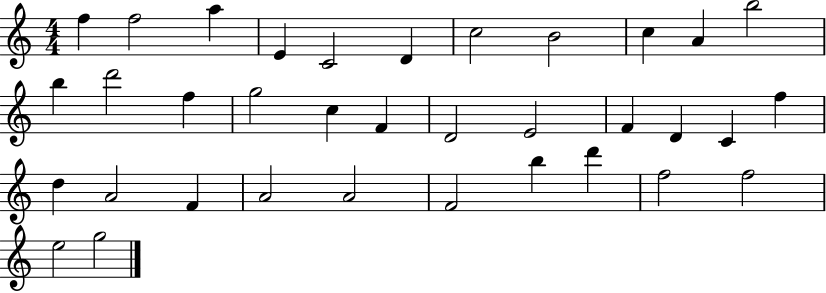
{
  \clef treble
  \numericTimeSignature
  \time 4/4
  \key c \major
  f''4 f''2 a''4 | e'4 c'2 d'4 | c''2 b'2 | c''4 a'4 b''2 | \break b''4 d'''2 f''4 | g''2 c''4 f'4 | d'2 e'2 | f'4 d'4 c'4 f''4 | \break d''4 a'2 f'4 | a'2 a'2 | f'2 b''4 d'''4 | f''2 f''2 | \break e''2 g''2 | \bar "|."
}